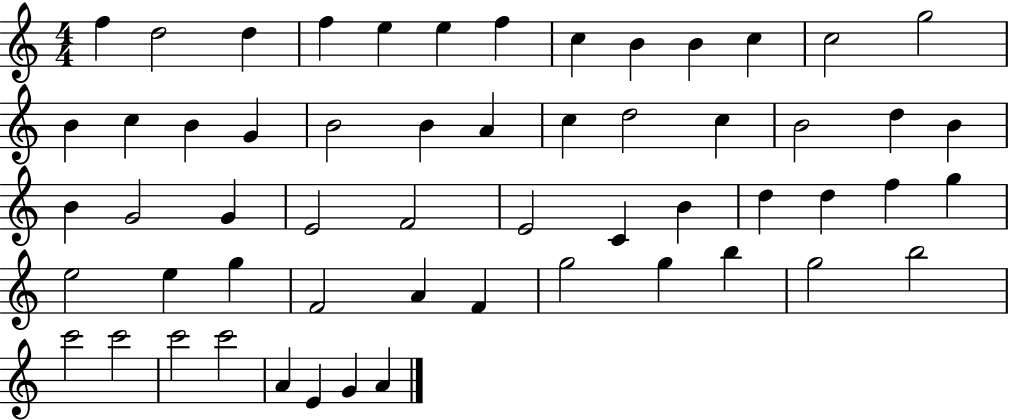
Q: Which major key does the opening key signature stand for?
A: C major